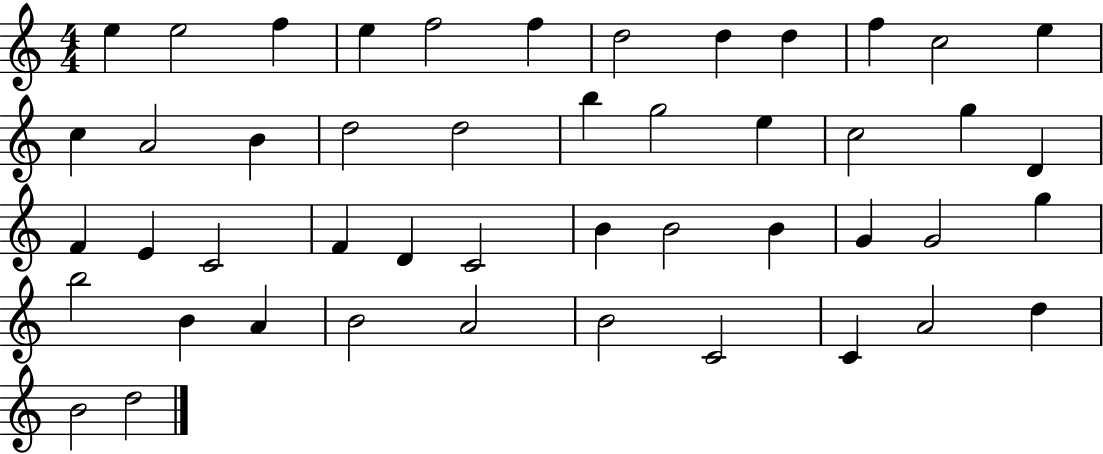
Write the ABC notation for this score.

X:1
T:
M:4/4
L:1/8
K:C
e2 e4 f2 | e2 f4 f2 | d4 d2 d2 | f2 c4 e2 |
c2 A4 B2 | d4 d4 | b2 g4 e2 | c4 g2 D2 |
F2 E2 C4 | F2 D2 C4 | B2 B4 B2 | G2 G4 g2 |
b4 B2 A2 | B4 A4 | B4 C4 | C2 A4 d2 |
B4 d4 |]